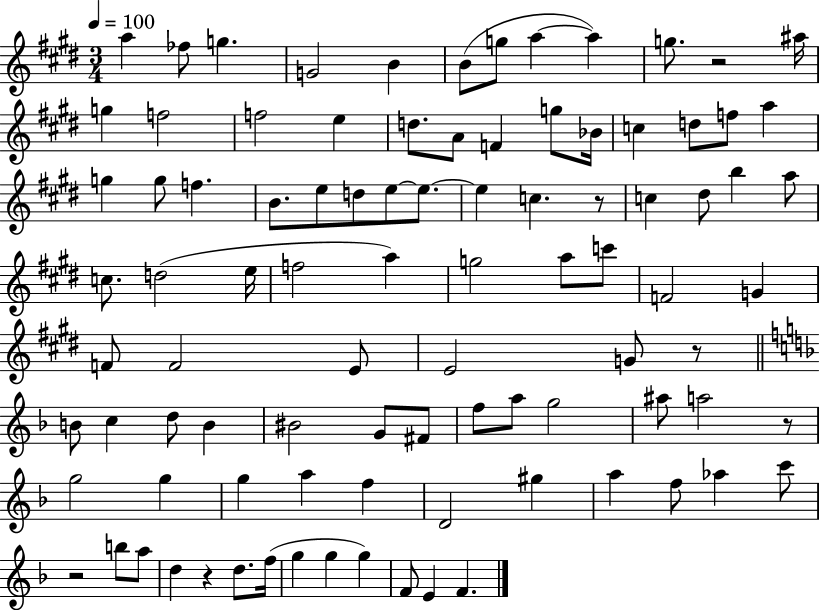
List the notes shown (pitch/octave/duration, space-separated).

A5/q Fb5/e G5/q. G4/h B4/q B4/e G5/e A5/q A5/q G5/e. R/h A#5/s G5/q F5/h F5/h E5/q D5/e. A4/e F4/q G5/e Bb4/s C5/q D5/e F5/e A5/q G5/q G5/e F5/q. B4/e. E5/e D5/e E5/e E5/e. E5/q C5/q. R/e C5/q D#5/e B5/q A5/e C5/e. D5/h E5/s F5/h A5/q G5/h A5/e C6/e F4/h G4/q F4/e F4/h E4/e E4/h G4/e R/e B4/e C5/q D5/e B4/q B#4/h G4/e F#4/e F5/e A5/e G5/h A#5/e A5/h R/e G5/h G5/q G5/q A5/q F5/q D4/h G#5/q A5/q F5/e Ab5/q C6/e R/h B5/e A5/e D5/q R/q D5/e. F5/s G5/q G5/q G5/q F4/e E4/q F4/q.